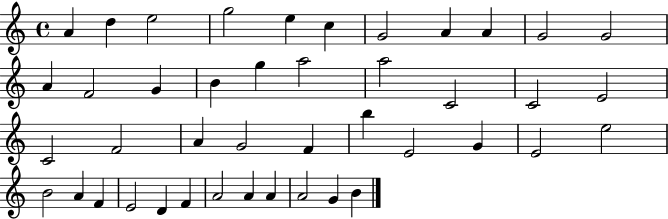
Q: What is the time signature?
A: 4/4